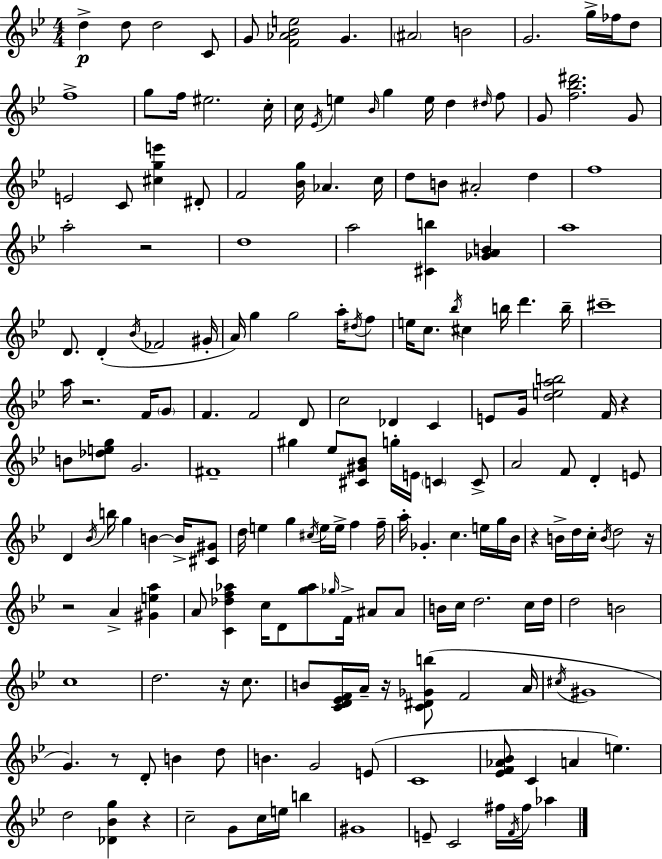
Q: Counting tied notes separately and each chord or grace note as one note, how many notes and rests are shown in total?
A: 187